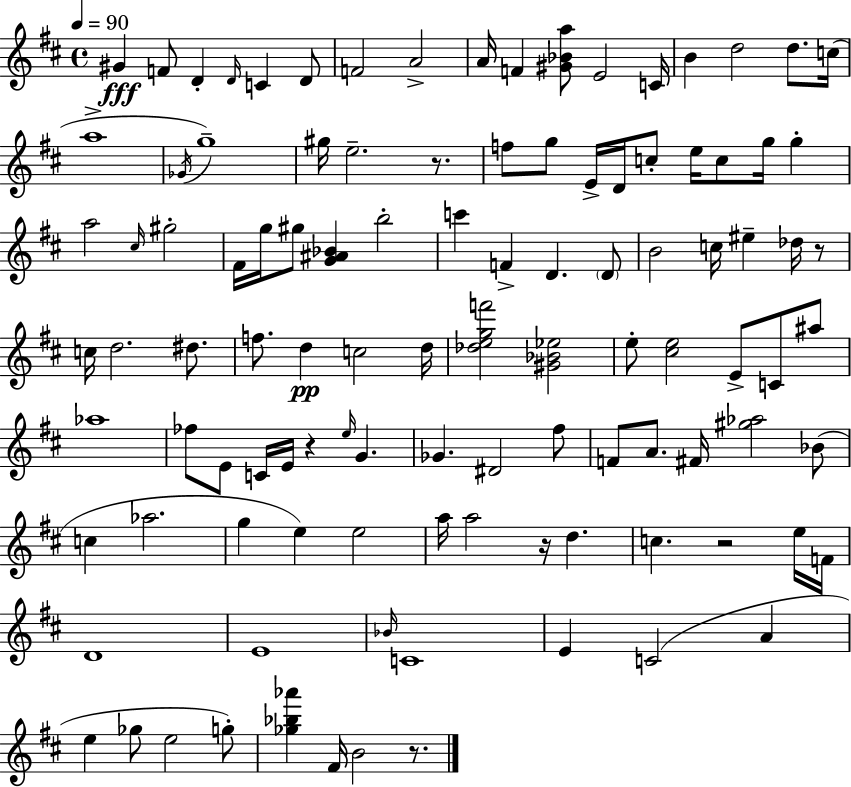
G#4/q F4/e D4/q {D4/s} C4/q D4/e F4/h A4/h A4/s F4/q [G#4,Bb4,A5]/e E4/h C4/s B4/q D5/h D5/e. C5/s A5/w {Gb4/s} G5/w G#5/s E5/h. R/e. F5/e G5/e E4/s D4/s C5/e E5/s C5/e G5/s G5/q A5/h {C#5/s} G#5/h F#4/s G5/s G#5/e [G4,A#4,Bb4]/q B5/h C6/q F4/q D4/q. D4/e B4/h C5/s E#5/q Db5/s R/e C5/s D5/h. D#5/e. F5/e. D5/q C5/h D5/s [Db5,E5,G5,F6]/h [G#4,Bb4,Eb5]/h E5/e [C#5,E5]/h E4/e C4/e A#5/e Ab5/w Fb5/e E4/e C4/s E4/s R/q {E5/s} G4/q. Gb4/q. D#4/h F#5/e F4/e A4/e. F#4/s [G#5,Ab5]/h Bb4/e C5/q Ab5/h. G5/q E5/q E5/h A5/s A5/h R/s D5/q. C5/q. R/h E5/s F4/s D4/w E4/w {Bb4/s} C4/w E4/q C4/h A4/q E5/q Gb5/e E5/h G5/e [Gb5,Bb5,Ab6]/q F#4/s B4/h R/e.